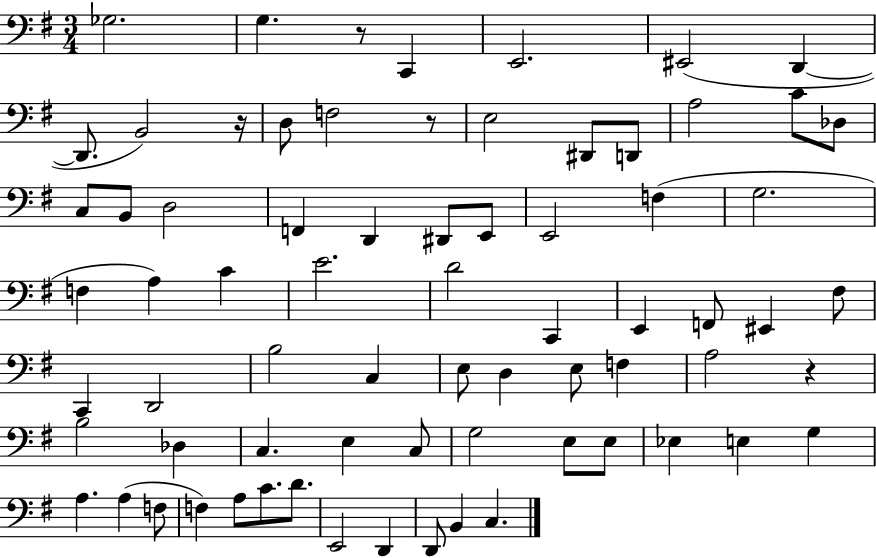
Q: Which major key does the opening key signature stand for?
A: G major